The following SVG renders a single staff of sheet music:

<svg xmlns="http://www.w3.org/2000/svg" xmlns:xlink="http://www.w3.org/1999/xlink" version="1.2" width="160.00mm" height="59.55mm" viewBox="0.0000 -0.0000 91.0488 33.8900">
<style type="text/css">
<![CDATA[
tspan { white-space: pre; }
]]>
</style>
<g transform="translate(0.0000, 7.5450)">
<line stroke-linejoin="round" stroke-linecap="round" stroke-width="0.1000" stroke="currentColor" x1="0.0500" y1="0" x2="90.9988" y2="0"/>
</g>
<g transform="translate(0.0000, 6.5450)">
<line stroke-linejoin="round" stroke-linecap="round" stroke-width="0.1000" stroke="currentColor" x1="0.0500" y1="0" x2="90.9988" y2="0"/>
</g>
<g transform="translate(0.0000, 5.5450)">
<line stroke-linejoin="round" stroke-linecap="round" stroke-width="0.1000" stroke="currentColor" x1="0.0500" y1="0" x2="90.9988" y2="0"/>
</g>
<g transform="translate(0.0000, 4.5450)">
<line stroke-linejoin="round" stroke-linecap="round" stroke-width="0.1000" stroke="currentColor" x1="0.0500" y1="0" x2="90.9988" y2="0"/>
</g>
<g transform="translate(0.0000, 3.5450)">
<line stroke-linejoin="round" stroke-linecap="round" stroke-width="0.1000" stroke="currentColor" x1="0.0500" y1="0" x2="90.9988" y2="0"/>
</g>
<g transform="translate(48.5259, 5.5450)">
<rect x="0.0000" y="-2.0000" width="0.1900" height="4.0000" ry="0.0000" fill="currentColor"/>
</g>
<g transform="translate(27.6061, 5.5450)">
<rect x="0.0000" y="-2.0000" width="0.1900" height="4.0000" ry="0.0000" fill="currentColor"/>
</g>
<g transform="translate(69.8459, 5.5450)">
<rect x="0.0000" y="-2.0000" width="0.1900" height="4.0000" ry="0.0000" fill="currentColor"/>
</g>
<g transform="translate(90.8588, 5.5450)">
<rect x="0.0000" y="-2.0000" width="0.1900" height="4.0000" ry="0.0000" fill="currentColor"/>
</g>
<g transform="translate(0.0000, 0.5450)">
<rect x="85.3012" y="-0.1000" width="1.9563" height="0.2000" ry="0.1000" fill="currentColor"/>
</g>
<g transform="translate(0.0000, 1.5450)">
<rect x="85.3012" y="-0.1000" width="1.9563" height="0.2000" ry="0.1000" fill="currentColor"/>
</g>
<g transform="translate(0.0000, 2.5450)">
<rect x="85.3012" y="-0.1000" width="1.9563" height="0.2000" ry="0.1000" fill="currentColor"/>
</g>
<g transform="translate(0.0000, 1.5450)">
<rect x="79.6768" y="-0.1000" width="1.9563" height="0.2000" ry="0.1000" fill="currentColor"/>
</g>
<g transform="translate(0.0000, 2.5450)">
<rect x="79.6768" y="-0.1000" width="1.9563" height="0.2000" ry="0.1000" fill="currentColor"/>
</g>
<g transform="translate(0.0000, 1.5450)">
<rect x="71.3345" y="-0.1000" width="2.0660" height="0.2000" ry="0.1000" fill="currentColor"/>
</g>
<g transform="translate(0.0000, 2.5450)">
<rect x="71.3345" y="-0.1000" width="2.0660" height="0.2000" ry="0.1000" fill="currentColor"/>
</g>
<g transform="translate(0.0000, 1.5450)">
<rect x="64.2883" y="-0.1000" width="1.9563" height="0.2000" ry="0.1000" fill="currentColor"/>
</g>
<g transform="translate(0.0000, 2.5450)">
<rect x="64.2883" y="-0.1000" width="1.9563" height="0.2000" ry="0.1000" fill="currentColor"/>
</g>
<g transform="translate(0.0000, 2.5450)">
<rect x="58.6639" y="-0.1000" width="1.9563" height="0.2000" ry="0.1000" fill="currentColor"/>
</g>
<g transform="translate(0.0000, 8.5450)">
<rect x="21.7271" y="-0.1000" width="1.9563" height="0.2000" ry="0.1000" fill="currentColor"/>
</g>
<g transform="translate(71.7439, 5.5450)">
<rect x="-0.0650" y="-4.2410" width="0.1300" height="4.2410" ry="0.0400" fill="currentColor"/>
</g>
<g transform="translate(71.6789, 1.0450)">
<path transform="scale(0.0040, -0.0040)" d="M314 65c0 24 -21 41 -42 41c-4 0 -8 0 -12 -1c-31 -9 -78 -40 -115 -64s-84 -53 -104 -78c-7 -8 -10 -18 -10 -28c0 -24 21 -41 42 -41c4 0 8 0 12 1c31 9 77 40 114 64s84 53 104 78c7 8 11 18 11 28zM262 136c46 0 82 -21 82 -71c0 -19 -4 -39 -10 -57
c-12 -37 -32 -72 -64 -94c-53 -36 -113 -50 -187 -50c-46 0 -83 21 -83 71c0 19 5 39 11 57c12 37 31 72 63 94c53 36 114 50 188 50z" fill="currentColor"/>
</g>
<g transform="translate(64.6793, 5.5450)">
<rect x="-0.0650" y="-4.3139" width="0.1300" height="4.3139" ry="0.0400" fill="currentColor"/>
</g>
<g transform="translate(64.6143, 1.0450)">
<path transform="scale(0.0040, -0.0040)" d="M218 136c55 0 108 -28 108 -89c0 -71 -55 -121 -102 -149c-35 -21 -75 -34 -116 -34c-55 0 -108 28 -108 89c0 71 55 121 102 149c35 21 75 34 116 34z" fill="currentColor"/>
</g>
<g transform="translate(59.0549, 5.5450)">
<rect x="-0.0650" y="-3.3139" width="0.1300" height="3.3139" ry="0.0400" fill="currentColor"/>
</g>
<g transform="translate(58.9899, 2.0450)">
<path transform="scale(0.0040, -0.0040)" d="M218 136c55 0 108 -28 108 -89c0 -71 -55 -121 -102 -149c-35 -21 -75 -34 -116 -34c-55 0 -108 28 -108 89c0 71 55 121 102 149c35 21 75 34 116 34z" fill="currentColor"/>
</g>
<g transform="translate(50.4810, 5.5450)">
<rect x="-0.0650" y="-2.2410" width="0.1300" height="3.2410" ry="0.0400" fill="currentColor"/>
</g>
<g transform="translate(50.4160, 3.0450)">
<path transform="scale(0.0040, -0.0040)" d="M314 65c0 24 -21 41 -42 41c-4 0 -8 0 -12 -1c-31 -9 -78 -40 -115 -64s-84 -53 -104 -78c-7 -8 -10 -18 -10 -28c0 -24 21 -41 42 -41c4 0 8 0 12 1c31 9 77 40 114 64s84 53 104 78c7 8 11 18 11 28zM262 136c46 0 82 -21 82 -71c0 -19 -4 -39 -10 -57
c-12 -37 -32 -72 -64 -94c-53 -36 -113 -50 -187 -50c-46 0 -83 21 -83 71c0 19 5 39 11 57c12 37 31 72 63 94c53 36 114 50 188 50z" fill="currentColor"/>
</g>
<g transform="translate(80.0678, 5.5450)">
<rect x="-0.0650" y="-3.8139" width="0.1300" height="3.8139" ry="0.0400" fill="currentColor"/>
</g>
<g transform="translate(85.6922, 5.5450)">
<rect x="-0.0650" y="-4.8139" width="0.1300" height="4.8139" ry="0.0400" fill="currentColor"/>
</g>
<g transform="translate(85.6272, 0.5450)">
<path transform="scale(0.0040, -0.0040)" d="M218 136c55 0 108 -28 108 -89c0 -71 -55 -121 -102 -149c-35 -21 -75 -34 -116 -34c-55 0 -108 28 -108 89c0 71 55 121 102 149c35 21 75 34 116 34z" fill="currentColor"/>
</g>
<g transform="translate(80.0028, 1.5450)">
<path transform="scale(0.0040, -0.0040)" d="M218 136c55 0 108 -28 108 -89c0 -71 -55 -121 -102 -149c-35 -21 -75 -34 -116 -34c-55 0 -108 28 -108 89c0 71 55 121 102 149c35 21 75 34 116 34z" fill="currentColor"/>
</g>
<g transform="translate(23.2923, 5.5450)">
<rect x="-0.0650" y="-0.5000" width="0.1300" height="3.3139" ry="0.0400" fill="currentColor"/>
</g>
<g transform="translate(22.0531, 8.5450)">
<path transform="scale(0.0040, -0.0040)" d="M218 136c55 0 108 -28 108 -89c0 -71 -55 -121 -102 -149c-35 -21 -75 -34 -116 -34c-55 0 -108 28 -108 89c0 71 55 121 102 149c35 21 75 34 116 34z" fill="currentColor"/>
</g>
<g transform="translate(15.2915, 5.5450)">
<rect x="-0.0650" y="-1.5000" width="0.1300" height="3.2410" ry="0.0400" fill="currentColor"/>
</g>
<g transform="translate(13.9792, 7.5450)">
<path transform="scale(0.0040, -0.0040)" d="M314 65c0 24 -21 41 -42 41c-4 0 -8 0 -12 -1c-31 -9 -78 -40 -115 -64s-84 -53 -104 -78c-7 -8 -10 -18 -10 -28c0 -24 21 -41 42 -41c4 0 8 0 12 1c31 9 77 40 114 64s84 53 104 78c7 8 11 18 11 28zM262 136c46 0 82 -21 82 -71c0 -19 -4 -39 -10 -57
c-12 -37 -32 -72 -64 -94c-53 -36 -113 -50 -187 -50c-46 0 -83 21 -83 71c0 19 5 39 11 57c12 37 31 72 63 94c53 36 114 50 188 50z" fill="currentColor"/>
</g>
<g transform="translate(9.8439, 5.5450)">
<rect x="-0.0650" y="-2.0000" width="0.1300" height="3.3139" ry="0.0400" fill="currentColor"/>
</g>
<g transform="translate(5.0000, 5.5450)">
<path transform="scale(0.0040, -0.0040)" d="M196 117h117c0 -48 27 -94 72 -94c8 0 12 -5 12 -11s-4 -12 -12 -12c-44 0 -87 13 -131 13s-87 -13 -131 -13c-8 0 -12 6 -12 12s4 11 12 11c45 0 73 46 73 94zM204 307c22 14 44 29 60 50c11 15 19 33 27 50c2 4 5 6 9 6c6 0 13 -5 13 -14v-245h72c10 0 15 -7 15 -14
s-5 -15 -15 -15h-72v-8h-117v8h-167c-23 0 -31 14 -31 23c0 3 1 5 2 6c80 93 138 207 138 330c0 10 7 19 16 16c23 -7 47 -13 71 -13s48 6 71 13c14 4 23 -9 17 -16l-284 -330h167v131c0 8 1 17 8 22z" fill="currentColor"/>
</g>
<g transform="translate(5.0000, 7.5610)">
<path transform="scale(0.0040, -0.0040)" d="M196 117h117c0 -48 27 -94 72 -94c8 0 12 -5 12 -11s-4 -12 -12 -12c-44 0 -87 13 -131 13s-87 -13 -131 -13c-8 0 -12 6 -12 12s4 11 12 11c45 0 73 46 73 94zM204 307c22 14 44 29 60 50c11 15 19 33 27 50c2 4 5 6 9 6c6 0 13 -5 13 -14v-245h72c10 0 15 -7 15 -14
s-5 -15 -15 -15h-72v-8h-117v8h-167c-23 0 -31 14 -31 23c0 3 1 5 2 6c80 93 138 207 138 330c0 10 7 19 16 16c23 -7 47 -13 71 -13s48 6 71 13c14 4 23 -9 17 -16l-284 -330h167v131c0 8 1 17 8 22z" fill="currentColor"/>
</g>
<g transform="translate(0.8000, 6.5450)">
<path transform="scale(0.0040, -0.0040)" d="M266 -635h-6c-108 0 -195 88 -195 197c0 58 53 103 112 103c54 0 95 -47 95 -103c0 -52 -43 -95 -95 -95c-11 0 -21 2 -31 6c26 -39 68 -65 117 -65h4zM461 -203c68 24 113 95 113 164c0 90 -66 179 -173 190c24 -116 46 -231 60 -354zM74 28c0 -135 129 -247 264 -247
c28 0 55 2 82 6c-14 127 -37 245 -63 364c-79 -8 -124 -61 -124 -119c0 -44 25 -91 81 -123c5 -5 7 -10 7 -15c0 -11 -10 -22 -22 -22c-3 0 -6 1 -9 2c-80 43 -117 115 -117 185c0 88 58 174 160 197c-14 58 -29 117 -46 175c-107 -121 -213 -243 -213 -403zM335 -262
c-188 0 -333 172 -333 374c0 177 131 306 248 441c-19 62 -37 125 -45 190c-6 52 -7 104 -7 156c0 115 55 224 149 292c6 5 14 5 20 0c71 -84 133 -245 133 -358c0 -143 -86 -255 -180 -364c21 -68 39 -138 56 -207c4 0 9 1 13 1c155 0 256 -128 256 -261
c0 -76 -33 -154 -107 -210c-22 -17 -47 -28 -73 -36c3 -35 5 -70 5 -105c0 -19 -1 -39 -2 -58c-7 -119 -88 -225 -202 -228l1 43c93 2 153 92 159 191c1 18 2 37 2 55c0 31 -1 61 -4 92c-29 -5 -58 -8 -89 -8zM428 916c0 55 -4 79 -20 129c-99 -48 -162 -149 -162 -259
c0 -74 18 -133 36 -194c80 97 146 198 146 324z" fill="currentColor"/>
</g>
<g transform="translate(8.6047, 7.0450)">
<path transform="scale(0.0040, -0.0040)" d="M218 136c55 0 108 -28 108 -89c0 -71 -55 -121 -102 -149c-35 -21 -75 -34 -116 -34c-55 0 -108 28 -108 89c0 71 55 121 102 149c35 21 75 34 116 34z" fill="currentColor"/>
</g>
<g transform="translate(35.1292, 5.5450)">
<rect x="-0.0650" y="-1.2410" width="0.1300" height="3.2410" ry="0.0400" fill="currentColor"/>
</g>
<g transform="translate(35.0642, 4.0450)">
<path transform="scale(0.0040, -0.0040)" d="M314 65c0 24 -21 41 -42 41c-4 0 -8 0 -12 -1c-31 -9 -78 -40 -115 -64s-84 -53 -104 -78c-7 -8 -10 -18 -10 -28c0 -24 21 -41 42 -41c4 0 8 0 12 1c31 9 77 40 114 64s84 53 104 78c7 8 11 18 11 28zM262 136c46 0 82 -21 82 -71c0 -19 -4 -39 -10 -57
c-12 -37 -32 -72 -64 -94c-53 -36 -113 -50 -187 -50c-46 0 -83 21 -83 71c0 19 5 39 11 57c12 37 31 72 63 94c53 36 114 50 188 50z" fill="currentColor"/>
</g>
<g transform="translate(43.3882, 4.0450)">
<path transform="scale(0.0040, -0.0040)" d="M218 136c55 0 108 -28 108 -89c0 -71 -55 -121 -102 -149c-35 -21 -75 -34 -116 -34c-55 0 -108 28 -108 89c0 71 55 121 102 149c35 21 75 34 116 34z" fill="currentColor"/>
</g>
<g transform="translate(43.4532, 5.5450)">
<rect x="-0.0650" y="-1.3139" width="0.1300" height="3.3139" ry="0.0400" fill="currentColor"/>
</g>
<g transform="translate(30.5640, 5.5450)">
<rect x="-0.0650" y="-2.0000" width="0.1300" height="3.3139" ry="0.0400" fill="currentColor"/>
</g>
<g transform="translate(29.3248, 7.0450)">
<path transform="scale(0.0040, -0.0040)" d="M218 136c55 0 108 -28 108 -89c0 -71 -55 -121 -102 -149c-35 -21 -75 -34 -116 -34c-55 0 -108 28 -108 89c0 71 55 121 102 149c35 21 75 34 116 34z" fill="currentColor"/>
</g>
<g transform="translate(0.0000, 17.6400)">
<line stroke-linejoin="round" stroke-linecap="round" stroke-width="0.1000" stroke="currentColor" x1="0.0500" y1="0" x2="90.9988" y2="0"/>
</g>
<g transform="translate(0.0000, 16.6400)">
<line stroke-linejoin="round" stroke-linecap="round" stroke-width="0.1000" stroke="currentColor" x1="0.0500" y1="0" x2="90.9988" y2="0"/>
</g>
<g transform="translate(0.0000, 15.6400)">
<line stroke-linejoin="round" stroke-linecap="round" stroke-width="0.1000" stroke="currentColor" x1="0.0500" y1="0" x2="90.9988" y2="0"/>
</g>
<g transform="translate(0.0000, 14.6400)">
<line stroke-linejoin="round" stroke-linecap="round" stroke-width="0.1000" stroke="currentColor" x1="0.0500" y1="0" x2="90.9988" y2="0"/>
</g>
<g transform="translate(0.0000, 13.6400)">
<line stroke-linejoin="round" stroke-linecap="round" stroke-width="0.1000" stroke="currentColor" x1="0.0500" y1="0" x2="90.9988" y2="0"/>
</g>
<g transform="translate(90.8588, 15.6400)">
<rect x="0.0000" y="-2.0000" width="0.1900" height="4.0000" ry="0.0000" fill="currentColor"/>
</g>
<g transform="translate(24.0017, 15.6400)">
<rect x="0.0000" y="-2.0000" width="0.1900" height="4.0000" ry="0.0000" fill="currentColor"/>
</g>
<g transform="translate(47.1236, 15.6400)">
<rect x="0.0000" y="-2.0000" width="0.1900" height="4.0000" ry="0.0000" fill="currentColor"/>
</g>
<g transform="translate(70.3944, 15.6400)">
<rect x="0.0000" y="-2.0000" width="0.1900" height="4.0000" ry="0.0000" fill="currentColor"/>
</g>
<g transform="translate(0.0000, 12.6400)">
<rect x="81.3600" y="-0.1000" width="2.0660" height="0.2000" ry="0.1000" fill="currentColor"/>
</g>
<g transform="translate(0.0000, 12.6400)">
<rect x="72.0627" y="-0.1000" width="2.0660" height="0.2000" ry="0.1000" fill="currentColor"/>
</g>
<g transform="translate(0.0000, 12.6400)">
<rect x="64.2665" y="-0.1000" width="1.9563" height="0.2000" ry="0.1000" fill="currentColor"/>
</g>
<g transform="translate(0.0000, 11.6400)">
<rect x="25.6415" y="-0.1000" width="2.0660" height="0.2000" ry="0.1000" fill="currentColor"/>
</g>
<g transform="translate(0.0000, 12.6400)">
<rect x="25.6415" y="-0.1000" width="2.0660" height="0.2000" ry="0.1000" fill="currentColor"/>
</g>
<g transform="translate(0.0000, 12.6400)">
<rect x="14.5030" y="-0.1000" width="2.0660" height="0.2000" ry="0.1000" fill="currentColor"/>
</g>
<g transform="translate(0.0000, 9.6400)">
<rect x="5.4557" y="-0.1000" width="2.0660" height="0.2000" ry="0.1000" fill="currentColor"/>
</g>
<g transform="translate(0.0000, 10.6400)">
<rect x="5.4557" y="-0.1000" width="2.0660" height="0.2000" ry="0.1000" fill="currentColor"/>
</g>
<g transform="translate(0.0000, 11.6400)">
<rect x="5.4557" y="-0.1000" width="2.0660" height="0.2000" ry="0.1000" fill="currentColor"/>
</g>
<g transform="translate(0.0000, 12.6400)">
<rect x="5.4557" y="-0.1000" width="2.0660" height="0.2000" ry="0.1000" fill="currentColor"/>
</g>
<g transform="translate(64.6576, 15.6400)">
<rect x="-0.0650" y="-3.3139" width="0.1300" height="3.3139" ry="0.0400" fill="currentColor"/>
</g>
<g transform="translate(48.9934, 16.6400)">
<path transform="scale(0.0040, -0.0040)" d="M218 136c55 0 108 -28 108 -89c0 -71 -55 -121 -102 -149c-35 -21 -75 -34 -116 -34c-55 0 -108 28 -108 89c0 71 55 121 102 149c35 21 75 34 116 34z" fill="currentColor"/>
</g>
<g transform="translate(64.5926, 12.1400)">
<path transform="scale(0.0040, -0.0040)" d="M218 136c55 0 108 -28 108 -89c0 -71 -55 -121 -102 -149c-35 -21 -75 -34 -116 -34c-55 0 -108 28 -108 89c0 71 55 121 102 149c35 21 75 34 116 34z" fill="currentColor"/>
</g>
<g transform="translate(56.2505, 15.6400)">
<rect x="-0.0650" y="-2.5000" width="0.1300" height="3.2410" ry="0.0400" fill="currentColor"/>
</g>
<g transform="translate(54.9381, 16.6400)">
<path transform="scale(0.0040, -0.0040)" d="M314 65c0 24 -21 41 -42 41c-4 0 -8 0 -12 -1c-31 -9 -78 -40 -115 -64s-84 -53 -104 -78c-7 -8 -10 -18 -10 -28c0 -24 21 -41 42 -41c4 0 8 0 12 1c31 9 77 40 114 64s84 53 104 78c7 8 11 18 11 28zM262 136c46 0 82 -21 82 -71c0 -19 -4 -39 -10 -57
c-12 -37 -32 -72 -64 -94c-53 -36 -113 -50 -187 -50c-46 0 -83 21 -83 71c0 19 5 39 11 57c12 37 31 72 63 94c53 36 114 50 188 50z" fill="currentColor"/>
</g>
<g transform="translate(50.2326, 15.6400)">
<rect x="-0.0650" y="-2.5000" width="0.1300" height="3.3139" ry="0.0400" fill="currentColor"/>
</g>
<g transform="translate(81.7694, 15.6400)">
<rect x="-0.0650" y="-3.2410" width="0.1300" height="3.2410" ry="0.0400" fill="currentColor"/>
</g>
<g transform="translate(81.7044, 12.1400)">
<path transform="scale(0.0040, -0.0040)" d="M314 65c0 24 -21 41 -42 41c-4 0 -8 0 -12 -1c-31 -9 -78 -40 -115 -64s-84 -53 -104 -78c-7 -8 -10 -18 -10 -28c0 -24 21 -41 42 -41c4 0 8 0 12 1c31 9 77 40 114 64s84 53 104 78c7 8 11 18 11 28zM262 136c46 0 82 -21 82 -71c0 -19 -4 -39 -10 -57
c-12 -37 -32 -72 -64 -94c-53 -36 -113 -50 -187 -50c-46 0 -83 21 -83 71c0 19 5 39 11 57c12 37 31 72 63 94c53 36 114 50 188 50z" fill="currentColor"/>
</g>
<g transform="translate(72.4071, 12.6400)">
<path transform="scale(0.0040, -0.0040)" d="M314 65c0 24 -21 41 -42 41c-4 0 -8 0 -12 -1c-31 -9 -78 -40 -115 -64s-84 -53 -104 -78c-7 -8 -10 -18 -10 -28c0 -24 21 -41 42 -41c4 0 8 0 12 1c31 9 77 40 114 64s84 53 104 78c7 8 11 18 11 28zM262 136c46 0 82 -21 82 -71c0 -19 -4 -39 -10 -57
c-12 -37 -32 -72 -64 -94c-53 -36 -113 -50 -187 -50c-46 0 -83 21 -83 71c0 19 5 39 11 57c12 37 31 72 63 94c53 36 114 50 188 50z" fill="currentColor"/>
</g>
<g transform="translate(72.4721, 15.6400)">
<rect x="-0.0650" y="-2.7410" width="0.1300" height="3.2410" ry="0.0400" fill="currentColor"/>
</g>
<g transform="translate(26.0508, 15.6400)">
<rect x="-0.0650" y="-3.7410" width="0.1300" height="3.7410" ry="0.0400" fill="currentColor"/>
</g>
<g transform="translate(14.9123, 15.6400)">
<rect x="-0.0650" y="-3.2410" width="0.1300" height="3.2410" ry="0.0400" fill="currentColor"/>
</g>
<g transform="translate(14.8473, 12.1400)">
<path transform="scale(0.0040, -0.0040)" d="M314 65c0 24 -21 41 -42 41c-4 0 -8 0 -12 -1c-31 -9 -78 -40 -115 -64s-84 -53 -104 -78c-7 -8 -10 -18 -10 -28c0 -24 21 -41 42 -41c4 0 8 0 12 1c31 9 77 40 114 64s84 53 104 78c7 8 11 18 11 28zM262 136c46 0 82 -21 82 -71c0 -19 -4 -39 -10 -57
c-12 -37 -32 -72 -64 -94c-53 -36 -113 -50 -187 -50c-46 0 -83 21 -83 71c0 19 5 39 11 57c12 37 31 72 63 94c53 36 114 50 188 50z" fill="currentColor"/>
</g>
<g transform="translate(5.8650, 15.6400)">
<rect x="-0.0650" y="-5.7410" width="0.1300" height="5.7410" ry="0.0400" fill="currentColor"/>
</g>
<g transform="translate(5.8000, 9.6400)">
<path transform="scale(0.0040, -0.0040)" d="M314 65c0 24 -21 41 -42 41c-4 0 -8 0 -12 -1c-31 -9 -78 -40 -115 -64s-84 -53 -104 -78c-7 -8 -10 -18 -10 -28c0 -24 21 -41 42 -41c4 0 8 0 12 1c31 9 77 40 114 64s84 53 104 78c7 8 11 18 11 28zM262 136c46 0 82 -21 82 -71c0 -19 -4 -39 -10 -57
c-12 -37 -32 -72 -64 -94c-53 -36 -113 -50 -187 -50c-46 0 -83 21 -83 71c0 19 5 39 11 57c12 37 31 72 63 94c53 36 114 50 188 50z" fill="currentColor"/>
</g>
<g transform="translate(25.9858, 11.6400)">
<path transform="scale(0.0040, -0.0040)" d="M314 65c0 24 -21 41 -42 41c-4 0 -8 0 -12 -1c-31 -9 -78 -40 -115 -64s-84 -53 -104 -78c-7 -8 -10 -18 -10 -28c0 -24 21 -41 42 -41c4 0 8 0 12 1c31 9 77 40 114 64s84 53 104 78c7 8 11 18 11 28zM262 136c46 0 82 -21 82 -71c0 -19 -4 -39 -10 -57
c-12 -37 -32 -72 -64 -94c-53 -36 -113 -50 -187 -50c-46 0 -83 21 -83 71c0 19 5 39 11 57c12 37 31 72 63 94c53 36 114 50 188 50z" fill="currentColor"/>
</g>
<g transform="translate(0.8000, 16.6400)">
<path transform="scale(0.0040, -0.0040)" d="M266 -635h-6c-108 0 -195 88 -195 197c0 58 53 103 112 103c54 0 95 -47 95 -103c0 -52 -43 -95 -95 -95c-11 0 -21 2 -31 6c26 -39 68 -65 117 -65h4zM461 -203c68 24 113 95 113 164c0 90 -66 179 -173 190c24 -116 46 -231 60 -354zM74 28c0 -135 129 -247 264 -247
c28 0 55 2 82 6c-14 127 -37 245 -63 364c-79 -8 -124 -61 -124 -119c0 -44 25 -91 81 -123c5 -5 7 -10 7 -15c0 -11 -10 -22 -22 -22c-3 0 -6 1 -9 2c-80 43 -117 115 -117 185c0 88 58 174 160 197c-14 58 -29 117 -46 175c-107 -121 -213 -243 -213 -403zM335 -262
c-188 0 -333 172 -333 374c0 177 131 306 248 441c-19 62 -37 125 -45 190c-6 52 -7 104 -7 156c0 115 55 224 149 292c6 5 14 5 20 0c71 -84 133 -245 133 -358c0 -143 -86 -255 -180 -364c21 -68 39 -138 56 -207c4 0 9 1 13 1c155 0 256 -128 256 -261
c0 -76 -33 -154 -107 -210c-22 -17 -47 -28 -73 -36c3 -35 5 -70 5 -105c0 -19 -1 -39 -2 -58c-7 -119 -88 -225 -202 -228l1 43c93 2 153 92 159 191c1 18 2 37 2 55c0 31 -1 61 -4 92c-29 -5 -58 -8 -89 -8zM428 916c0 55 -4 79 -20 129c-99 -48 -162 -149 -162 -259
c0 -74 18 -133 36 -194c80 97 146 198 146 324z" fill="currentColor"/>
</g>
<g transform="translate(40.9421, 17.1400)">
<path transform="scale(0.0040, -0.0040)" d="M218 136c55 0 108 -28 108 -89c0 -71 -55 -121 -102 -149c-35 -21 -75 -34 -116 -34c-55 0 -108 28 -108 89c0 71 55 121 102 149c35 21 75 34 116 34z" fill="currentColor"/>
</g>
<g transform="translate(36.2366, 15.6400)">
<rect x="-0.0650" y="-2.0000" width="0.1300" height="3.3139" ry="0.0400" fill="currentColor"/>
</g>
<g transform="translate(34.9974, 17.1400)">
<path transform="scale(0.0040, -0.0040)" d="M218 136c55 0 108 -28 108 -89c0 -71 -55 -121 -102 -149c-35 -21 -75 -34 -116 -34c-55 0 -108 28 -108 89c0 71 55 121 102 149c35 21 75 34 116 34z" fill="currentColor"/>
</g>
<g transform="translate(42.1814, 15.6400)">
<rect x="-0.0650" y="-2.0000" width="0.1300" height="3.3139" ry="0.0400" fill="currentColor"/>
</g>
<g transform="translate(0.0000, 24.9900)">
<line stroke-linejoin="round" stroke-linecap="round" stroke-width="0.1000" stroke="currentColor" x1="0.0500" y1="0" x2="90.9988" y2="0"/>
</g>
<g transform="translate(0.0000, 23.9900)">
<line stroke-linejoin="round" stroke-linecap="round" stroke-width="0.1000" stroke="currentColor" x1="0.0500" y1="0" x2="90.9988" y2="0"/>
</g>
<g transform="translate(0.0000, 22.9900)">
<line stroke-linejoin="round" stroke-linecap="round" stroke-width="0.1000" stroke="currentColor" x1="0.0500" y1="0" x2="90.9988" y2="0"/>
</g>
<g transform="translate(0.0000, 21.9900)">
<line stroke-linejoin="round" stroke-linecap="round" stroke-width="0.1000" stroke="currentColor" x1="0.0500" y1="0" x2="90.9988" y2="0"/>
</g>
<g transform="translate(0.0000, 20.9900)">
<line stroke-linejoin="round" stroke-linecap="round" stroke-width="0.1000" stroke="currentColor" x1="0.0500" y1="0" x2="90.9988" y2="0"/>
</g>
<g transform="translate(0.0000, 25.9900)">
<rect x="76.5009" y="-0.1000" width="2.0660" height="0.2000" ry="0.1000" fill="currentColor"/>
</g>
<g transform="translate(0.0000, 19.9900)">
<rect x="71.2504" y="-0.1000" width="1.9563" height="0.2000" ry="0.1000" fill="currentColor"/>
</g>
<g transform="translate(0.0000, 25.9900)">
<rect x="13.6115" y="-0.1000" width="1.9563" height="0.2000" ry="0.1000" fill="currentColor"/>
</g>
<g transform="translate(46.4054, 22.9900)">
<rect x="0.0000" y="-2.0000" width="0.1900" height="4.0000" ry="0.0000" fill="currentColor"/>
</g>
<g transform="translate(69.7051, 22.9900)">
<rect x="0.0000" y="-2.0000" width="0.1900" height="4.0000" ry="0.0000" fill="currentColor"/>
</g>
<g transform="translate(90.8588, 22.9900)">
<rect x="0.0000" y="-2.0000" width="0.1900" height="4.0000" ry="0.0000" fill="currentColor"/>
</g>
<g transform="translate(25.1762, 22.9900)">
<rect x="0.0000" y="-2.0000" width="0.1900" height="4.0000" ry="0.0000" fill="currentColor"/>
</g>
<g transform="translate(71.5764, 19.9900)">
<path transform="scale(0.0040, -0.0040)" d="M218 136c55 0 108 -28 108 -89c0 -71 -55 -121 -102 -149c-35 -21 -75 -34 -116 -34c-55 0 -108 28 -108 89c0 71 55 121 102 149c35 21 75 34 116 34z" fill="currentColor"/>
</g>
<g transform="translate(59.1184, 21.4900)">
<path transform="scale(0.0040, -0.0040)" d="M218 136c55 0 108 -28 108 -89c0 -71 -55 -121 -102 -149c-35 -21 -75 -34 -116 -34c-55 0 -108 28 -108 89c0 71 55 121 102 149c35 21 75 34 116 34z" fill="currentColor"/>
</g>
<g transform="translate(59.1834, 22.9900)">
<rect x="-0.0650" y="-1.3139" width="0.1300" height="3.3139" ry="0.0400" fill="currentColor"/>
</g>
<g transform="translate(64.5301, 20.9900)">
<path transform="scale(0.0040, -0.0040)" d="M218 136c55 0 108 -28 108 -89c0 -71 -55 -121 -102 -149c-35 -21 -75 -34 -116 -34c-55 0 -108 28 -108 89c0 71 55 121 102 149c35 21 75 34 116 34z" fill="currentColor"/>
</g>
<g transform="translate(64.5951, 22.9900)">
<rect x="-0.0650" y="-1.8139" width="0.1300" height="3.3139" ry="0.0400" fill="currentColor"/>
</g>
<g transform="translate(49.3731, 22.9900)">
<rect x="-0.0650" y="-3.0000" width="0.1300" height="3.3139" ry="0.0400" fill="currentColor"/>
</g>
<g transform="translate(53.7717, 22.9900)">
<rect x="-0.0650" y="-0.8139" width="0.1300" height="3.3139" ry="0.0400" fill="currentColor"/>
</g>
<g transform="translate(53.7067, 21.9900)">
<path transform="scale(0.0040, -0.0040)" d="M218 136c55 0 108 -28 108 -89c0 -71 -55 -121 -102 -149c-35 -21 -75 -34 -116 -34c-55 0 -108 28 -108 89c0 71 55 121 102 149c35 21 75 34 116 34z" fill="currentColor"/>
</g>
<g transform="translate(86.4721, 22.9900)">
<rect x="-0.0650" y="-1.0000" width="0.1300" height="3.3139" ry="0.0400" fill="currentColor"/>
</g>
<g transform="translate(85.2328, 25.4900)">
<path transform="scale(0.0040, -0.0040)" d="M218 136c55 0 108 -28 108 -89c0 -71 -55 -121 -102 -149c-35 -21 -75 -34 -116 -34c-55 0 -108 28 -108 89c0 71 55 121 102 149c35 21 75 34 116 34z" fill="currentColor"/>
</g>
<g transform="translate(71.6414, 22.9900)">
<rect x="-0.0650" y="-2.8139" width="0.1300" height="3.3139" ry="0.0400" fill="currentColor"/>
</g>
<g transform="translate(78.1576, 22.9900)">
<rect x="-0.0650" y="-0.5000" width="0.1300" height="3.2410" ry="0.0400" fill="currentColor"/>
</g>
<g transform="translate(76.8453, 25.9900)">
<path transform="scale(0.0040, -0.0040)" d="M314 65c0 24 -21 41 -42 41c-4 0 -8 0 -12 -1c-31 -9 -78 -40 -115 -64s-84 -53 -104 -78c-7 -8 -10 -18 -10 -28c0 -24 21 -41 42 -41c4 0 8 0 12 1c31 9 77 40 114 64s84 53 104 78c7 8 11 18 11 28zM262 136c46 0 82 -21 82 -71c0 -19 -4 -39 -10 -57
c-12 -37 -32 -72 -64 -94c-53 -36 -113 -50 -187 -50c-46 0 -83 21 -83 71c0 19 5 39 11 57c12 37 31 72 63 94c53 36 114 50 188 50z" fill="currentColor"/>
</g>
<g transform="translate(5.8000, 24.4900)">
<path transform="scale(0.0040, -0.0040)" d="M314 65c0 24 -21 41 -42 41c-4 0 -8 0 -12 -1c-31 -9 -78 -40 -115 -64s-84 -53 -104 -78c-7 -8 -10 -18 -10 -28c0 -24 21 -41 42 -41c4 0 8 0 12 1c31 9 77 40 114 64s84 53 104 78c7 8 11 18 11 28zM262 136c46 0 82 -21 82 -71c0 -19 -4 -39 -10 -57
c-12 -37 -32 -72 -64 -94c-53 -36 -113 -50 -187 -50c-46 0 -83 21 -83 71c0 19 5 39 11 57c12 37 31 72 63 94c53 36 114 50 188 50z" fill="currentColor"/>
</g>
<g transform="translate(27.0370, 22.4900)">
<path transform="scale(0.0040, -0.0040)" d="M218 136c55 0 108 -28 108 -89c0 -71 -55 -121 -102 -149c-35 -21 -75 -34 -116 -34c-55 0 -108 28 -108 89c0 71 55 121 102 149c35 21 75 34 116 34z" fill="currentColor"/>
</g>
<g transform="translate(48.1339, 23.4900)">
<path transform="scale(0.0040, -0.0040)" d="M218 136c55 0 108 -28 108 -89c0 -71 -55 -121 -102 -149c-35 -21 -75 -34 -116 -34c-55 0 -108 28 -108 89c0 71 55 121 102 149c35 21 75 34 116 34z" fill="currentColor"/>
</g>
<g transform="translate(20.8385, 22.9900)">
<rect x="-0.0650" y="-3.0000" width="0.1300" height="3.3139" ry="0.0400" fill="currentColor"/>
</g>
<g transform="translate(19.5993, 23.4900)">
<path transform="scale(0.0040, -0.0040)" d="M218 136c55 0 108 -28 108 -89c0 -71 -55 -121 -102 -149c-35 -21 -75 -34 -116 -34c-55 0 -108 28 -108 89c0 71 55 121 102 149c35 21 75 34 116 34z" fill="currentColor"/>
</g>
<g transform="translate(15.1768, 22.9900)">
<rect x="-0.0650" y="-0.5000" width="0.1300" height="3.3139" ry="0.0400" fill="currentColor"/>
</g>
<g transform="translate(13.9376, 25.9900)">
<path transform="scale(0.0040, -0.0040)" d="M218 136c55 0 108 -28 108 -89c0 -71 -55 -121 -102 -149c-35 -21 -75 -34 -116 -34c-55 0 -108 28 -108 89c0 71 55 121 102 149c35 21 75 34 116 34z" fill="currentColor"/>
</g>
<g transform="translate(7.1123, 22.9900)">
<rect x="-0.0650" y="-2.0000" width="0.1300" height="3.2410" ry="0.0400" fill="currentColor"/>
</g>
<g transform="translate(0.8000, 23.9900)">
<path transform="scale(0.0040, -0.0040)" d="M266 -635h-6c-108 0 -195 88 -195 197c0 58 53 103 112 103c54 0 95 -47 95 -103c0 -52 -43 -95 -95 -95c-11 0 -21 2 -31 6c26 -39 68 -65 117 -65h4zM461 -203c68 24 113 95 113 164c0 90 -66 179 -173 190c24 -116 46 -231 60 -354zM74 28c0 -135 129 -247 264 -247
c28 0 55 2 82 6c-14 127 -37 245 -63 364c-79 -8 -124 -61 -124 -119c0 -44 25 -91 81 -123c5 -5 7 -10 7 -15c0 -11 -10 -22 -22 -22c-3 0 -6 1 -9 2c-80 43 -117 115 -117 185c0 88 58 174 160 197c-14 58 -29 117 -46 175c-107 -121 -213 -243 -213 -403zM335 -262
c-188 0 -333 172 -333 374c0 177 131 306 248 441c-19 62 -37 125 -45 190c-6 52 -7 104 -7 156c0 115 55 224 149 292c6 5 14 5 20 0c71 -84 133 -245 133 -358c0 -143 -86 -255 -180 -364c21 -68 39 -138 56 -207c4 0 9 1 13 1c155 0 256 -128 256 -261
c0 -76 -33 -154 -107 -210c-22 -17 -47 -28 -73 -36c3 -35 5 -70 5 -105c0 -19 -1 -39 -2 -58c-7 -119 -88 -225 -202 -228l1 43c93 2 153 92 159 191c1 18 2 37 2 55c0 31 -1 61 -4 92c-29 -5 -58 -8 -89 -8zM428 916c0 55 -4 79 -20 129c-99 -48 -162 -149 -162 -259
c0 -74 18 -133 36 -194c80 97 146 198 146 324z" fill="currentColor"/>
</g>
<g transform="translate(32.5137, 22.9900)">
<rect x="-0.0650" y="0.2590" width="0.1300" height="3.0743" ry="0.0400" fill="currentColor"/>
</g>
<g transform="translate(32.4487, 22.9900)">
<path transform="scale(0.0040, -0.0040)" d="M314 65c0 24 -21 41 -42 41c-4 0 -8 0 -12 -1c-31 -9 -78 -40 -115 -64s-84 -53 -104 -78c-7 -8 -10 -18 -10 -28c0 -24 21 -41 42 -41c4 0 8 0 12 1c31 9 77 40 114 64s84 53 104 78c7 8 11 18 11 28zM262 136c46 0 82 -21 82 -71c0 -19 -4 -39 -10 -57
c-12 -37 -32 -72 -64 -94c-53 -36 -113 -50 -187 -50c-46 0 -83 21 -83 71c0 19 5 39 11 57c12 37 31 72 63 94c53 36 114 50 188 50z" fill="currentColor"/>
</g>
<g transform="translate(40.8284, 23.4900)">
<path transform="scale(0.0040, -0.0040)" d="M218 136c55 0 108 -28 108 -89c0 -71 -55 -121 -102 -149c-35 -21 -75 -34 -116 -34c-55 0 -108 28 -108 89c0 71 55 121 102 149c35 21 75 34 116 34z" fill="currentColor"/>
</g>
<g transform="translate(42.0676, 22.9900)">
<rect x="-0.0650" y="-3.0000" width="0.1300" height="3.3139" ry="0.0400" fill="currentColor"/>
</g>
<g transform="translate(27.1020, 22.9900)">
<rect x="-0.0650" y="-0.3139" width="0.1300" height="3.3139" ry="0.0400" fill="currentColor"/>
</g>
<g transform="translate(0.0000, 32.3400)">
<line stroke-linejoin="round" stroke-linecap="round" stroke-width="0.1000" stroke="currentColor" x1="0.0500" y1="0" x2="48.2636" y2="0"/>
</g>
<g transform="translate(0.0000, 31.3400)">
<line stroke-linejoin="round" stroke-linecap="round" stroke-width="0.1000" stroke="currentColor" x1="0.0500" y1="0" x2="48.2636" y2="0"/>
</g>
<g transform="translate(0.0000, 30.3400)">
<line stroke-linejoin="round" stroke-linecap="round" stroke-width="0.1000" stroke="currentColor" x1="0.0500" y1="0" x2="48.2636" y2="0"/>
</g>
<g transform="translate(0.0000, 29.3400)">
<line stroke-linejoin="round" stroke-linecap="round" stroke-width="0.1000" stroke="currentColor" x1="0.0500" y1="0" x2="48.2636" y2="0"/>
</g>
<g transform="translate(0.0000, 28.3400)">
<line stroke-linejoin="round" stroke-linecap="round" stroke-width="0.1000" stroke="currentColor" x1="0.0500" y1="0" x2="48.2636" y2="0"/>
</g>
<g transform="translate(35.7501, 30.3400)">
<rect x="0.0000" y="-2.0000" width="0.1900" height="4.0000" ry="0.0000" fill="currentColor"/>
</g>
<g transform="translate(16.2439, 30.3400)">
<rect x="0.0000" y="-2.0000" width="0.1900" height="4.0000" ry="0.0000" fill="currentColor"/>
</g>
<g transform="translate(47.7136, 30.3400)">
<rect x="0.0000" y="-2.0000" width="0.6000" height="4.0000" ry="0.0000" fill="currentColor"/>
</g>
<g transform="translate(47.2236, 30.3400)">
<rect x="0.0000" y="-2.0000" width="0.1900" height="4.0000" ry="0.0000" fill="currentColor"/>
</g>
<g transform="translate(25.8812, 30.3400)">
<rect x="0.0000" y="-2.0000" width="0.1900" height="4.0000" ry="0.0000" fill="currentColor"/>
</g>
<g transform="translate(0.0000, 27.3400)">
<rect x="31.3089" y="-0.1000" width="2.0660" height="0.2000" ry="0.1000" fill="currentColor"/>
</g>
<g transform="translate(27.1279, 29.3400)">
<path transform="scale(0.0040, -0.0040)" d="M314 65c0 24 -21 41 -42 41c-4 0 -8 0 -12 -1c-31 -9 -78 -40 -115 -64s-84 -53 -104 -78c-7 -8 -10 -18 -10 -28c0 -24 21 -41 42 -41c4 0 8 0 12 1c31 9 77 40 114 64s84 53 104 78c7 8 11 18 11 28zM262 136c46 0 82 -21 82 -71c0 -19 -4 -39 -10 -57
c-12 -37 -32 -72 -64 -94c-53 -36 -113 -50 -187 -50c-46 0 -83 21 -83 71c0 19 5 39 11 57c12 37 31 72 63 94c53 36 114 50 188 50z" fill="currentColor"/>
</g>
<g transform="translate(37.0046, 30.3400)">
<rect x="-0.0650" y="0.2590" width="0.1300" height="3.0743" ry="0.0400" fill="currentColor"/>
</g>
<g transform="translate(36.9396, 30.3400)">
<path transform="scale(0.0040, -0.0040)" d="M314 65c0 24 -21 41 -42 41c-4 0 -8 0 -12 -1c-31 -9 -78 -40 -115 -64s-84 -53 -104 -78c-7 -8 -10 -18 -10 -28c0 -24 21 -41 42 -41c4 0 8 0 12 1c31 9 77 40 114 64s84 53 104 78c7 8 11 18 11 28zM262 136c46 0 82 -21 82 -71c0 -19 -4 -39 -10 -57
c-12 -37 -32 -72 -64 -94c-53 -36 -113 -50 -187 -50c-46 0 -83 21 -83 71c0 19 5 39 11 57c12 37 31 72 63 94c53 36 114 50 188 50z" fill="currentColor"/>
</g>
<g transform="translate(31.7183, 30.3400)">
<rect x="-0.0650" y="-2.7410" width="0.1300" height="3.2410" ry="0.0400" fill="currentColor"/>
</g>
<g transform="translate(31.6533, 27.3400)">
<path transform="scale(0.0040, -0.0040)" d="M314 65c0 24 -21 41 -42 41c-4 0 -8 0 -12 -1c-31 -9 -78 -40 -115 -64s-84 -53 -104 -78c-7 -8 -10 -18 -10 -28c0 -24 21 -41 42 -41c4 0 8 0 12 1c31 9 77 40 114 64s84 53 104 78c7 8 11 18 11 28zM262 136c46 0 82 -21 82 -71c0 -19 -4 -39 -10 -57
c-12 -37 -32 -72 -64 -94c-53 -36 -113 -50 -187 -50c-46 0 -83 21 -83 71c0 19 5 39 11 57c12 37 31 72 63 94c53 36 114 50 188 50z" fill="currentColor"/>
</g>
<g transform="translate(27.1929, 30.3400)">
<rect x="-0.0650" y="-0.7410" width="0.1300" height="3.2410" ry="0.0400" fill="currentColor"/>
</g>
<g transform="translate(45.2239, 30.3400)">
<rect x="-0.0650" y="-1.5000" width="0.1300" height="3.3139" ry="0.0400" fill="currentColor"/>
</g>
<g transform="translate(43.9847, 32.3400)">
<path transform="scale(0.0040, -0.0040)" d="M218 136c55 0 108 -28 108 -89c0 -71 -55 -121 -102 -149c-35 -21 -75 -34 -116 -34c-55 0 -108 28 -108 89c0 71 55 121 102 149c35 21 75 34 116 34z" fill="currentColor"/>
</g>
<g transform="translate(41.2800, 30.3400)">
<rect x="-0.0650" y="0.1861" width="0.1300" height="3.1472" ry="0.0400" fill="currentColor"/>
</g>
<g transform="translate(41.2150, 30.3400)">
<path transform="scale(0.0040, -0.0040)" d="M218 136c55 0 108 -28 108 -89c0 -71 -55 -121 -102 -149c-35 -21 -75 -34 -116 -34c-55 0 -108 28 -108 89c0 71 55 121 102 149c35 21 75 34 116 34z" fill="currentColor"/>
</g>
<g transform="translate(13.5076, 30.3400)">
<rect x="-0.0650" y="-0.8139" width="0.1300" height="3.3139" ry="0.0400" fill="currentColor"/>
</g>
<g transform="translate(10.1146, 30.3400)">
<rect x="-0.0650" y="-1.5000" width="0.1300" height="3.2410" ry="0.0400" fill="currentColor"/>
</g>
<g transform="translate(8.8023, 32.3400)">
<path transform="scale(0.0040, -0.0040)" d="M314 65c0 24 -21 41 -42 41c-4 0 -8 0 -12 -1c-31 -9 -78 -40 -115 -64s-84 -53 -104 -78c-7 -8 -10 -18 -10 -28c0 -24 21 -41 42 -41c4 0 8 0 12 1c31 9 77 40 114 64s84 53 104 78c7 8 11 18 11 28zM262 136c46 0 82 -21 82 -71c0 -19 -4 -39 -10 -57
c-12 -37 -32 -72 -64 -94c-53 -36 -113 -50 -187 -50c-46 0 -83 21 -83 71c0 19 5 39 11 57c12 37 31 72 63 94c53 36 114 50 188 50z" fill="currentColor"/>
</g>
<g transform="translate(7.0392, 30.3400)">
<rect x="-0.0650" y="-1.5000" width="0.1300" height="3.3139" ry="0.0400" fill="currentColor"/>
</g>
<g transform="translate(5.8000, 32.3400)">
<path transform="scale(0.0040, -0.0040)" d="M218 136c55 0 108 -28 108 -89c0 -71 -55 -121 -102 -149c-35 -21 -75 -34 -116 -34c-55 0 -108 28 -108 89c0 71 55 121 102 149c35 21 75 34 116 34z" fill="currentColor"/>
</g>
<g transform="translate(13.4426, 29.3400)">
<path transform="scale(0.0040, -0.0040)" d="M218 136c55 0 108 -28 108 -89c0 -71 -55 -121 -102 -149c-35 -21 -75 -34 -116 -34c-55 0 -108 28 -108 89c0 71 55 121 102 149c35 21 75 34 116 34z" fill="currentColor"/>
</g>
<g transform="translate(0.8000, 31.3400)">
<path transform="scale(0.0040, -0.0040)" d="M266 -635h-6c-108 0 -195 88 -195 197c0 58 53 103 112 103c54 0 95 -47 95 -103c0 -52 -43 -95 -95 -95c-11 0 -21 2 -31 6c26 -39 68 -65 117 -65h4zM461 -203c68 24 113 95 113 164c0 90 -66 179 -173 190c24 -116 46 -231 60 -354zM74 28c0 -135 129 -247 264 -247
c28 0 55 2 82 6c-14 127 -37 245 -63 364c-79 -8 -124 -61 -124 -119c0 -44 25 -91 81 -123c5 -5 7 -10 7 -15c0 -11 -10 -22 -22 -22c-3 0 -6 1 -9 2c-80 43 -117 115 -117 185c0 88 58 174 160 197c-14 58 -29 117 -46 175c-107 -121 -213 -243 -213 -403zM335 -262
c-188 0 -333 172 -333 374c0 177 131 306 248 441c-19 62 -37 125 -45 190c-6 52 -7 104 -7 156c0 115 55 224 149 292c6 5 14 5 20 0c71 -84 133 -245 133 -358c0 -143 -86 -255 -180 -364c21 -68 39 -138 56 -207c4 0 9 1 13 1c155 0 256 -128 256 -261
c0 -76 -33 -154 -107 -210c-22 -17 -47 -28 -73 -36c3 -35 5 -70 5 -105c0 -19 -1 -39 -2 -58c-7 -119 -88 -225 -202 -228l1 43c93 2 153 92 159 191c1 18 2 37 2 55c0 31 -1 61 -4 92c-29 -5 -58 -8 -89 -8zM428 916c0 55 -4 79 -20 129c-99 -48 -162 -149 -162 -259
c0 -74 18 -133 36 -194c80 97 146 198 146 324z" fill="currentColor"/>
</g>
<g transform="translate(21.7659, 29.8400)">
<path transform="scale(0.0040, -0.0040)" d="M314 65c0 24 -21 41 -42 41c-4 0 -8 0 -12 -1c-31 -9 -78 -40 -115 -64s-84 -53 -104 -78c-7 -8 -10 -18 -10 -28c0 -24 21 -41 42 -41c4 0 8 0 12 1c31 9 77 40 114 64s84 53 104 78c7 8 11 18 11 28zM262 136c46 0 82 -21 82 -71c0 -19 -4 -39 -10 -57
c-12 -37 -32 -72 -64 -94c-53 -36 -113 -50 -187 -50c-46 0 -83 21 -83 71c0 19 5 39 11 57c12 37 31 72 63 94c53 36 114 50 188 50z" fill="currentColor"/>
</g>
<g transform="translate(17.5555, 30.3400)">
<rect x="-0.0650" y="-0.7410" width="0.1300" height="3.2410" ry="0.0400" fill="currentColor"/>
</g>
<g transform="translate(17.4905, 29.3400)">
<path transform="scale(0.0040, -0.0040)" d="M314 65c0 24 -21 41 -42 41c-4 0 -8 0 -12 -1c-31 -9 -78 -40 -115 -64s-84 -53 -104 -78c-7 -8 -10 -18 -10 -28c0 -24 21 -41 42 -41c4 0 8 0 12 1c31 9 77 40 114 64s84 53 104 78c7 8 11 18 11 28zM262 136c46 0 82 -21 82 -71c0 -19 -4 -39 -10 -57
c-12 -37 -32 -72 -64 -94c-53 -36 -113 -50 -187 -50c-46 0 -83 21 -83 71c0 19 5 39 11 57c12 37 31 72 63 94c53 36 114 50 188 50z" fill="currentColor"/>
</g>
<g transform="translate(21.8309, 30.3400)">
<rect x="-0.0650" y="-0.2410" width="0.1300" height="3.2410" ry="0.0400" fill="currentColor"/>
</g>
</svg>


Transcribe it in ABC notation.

X:1
T:
M:4/4
L:1/8
K:C
F2 E4 C2 | F2 e4 e2 | g4 b2 d'2 | d'4 c'2 e'2 |
g'4 b4 | c'4 F2 F2 | G2 G4 b2 | a4 b4 |
F4 C2 A2 | c2 B4 A2 | A2 d2 e2 f2 | a2 C4 D2 |
E2 E4 d2 | d4 c4 | d4 a4 | B4 B2 E2 |]